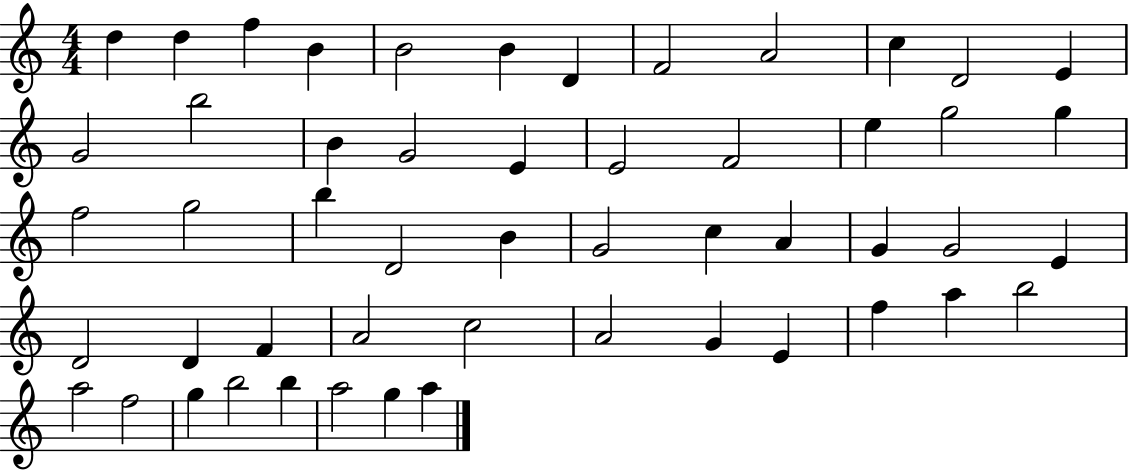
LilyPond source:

{
  \clef treble
  \numericTimeSignature
  \time 4/4
  \key c \major
  d''4 d''4 f''4 b'4 | b'2 b'4 d'4 | f'2 a'2 | c''4 d'2 e'4 | \break g'2 b''2 | b'4 g'2 e'4 | e'2 f'2 | e''4 g''2 g''4 | \break f''2 g''2 | b''4 d'2 b'4 | g'2 c''4 a'4 | g'4 g'2 e'4 | \break d'2 d'4 f'4 | a'2 c''2 | a'2 g'4 e'4 | f''4 a''4 b''2 | \break a''2 f''2 | g''4 b''2 b''4 | a''2 g''4 a''4 | \bar "|."
}